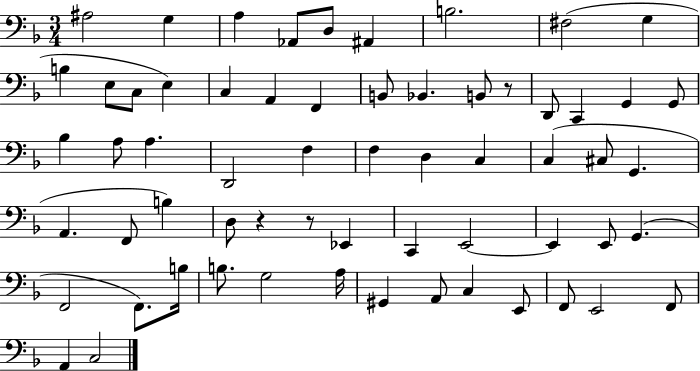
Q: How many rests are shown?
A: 3